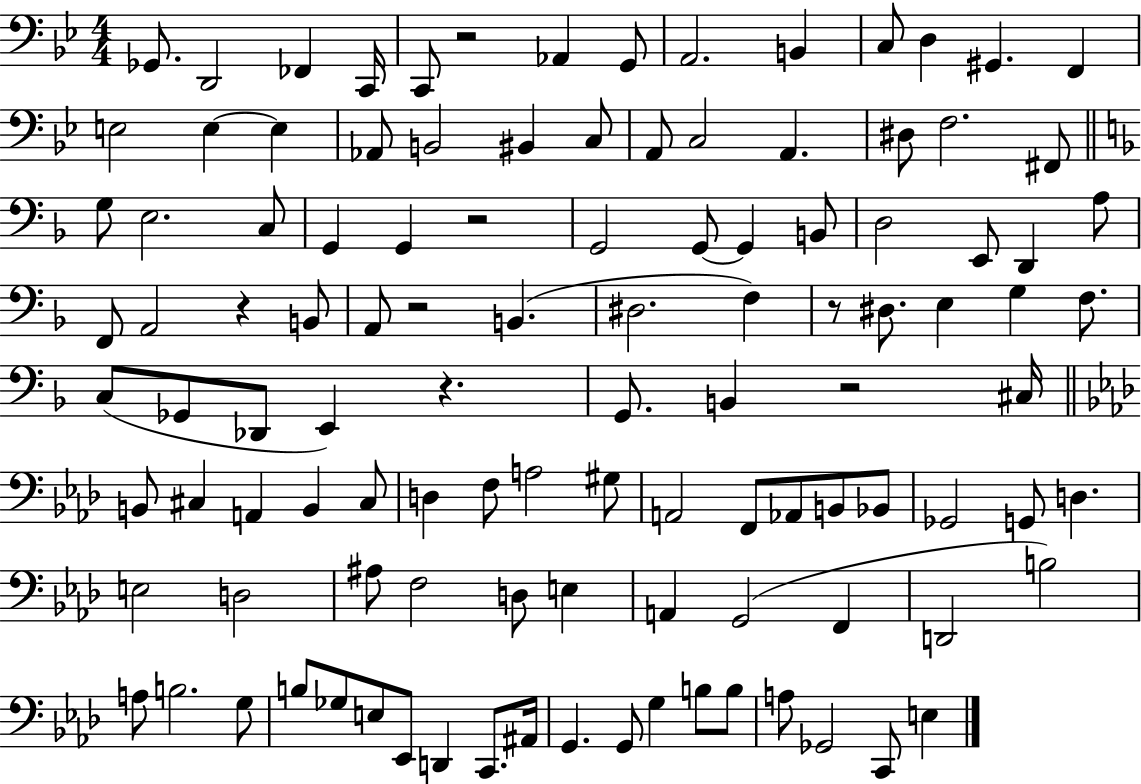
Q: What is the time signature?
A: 4/4